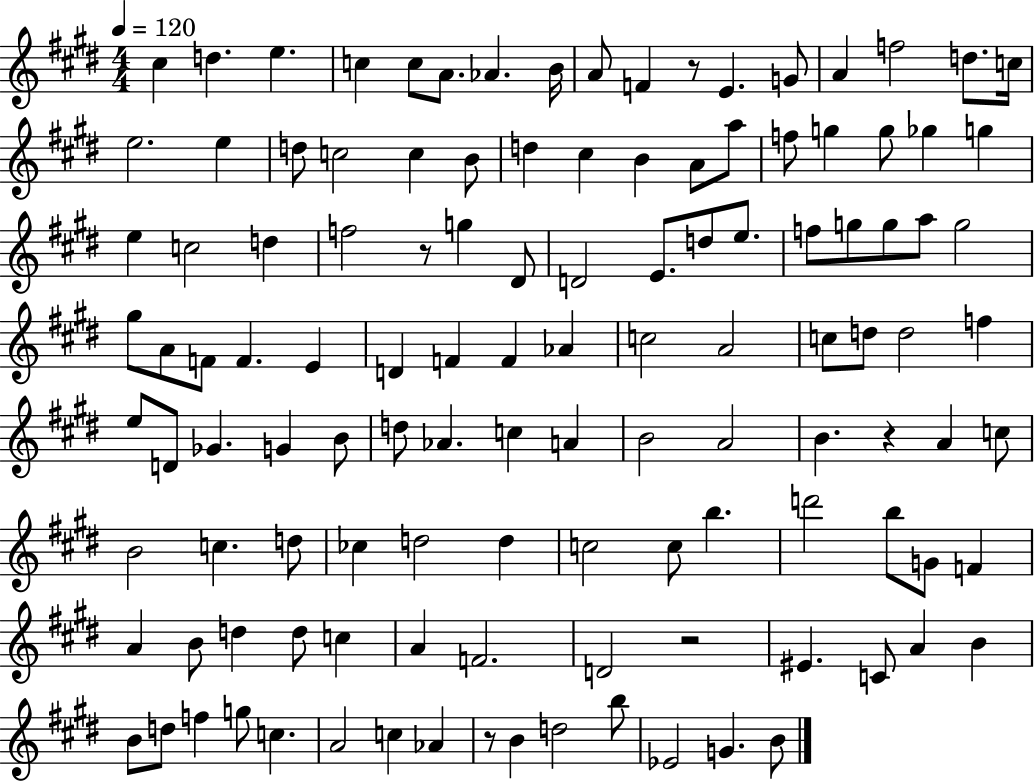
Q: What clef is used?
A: treble